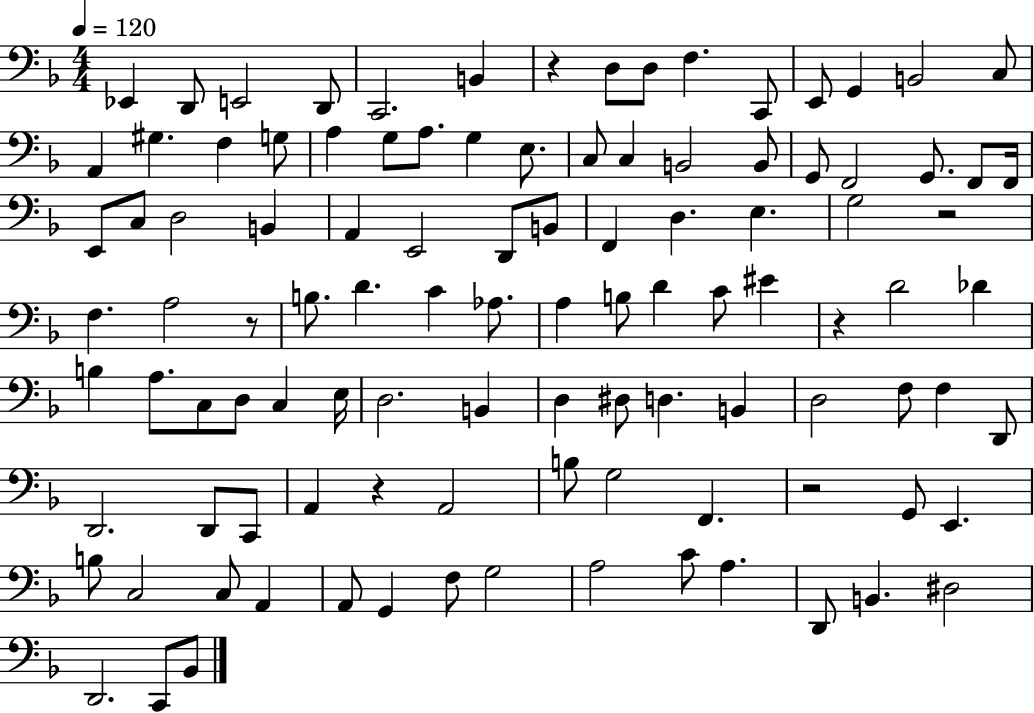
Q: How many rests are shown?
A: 6